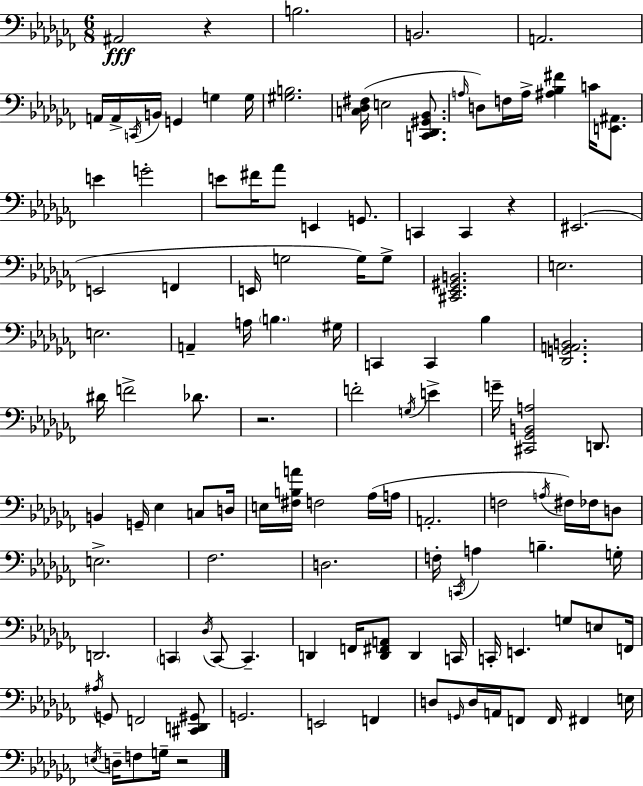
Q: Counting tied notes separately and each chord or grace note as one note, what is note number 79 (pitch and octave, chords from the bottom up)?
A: C2